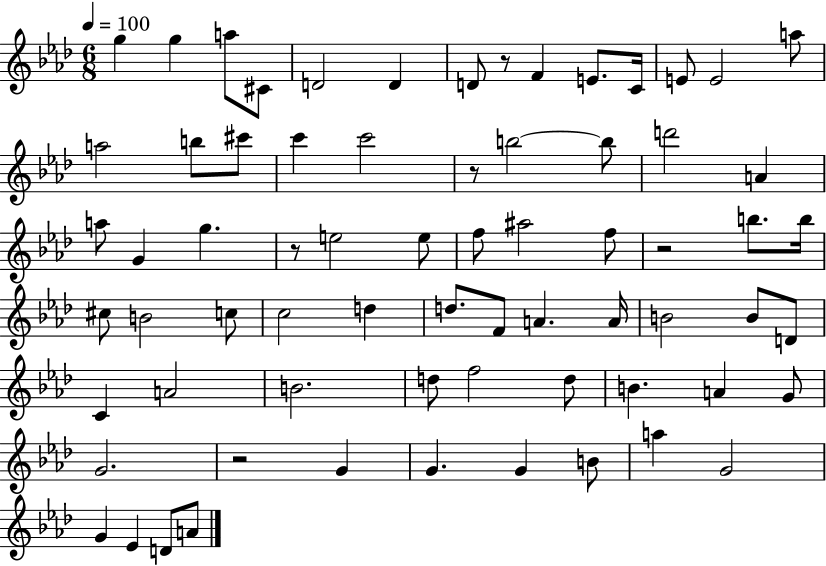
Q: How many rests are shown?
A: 5